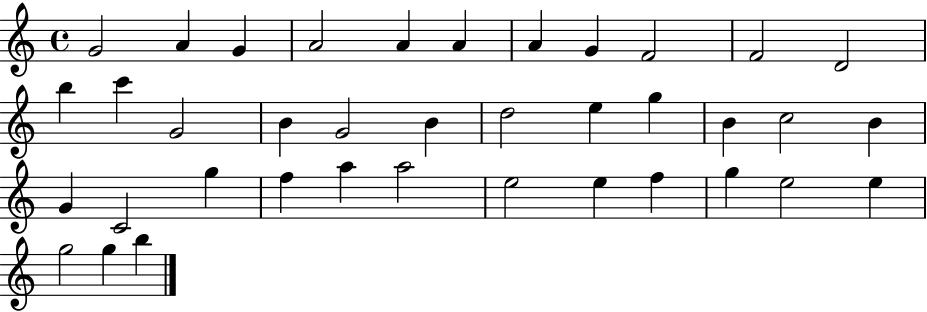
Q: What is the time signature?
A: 4/4